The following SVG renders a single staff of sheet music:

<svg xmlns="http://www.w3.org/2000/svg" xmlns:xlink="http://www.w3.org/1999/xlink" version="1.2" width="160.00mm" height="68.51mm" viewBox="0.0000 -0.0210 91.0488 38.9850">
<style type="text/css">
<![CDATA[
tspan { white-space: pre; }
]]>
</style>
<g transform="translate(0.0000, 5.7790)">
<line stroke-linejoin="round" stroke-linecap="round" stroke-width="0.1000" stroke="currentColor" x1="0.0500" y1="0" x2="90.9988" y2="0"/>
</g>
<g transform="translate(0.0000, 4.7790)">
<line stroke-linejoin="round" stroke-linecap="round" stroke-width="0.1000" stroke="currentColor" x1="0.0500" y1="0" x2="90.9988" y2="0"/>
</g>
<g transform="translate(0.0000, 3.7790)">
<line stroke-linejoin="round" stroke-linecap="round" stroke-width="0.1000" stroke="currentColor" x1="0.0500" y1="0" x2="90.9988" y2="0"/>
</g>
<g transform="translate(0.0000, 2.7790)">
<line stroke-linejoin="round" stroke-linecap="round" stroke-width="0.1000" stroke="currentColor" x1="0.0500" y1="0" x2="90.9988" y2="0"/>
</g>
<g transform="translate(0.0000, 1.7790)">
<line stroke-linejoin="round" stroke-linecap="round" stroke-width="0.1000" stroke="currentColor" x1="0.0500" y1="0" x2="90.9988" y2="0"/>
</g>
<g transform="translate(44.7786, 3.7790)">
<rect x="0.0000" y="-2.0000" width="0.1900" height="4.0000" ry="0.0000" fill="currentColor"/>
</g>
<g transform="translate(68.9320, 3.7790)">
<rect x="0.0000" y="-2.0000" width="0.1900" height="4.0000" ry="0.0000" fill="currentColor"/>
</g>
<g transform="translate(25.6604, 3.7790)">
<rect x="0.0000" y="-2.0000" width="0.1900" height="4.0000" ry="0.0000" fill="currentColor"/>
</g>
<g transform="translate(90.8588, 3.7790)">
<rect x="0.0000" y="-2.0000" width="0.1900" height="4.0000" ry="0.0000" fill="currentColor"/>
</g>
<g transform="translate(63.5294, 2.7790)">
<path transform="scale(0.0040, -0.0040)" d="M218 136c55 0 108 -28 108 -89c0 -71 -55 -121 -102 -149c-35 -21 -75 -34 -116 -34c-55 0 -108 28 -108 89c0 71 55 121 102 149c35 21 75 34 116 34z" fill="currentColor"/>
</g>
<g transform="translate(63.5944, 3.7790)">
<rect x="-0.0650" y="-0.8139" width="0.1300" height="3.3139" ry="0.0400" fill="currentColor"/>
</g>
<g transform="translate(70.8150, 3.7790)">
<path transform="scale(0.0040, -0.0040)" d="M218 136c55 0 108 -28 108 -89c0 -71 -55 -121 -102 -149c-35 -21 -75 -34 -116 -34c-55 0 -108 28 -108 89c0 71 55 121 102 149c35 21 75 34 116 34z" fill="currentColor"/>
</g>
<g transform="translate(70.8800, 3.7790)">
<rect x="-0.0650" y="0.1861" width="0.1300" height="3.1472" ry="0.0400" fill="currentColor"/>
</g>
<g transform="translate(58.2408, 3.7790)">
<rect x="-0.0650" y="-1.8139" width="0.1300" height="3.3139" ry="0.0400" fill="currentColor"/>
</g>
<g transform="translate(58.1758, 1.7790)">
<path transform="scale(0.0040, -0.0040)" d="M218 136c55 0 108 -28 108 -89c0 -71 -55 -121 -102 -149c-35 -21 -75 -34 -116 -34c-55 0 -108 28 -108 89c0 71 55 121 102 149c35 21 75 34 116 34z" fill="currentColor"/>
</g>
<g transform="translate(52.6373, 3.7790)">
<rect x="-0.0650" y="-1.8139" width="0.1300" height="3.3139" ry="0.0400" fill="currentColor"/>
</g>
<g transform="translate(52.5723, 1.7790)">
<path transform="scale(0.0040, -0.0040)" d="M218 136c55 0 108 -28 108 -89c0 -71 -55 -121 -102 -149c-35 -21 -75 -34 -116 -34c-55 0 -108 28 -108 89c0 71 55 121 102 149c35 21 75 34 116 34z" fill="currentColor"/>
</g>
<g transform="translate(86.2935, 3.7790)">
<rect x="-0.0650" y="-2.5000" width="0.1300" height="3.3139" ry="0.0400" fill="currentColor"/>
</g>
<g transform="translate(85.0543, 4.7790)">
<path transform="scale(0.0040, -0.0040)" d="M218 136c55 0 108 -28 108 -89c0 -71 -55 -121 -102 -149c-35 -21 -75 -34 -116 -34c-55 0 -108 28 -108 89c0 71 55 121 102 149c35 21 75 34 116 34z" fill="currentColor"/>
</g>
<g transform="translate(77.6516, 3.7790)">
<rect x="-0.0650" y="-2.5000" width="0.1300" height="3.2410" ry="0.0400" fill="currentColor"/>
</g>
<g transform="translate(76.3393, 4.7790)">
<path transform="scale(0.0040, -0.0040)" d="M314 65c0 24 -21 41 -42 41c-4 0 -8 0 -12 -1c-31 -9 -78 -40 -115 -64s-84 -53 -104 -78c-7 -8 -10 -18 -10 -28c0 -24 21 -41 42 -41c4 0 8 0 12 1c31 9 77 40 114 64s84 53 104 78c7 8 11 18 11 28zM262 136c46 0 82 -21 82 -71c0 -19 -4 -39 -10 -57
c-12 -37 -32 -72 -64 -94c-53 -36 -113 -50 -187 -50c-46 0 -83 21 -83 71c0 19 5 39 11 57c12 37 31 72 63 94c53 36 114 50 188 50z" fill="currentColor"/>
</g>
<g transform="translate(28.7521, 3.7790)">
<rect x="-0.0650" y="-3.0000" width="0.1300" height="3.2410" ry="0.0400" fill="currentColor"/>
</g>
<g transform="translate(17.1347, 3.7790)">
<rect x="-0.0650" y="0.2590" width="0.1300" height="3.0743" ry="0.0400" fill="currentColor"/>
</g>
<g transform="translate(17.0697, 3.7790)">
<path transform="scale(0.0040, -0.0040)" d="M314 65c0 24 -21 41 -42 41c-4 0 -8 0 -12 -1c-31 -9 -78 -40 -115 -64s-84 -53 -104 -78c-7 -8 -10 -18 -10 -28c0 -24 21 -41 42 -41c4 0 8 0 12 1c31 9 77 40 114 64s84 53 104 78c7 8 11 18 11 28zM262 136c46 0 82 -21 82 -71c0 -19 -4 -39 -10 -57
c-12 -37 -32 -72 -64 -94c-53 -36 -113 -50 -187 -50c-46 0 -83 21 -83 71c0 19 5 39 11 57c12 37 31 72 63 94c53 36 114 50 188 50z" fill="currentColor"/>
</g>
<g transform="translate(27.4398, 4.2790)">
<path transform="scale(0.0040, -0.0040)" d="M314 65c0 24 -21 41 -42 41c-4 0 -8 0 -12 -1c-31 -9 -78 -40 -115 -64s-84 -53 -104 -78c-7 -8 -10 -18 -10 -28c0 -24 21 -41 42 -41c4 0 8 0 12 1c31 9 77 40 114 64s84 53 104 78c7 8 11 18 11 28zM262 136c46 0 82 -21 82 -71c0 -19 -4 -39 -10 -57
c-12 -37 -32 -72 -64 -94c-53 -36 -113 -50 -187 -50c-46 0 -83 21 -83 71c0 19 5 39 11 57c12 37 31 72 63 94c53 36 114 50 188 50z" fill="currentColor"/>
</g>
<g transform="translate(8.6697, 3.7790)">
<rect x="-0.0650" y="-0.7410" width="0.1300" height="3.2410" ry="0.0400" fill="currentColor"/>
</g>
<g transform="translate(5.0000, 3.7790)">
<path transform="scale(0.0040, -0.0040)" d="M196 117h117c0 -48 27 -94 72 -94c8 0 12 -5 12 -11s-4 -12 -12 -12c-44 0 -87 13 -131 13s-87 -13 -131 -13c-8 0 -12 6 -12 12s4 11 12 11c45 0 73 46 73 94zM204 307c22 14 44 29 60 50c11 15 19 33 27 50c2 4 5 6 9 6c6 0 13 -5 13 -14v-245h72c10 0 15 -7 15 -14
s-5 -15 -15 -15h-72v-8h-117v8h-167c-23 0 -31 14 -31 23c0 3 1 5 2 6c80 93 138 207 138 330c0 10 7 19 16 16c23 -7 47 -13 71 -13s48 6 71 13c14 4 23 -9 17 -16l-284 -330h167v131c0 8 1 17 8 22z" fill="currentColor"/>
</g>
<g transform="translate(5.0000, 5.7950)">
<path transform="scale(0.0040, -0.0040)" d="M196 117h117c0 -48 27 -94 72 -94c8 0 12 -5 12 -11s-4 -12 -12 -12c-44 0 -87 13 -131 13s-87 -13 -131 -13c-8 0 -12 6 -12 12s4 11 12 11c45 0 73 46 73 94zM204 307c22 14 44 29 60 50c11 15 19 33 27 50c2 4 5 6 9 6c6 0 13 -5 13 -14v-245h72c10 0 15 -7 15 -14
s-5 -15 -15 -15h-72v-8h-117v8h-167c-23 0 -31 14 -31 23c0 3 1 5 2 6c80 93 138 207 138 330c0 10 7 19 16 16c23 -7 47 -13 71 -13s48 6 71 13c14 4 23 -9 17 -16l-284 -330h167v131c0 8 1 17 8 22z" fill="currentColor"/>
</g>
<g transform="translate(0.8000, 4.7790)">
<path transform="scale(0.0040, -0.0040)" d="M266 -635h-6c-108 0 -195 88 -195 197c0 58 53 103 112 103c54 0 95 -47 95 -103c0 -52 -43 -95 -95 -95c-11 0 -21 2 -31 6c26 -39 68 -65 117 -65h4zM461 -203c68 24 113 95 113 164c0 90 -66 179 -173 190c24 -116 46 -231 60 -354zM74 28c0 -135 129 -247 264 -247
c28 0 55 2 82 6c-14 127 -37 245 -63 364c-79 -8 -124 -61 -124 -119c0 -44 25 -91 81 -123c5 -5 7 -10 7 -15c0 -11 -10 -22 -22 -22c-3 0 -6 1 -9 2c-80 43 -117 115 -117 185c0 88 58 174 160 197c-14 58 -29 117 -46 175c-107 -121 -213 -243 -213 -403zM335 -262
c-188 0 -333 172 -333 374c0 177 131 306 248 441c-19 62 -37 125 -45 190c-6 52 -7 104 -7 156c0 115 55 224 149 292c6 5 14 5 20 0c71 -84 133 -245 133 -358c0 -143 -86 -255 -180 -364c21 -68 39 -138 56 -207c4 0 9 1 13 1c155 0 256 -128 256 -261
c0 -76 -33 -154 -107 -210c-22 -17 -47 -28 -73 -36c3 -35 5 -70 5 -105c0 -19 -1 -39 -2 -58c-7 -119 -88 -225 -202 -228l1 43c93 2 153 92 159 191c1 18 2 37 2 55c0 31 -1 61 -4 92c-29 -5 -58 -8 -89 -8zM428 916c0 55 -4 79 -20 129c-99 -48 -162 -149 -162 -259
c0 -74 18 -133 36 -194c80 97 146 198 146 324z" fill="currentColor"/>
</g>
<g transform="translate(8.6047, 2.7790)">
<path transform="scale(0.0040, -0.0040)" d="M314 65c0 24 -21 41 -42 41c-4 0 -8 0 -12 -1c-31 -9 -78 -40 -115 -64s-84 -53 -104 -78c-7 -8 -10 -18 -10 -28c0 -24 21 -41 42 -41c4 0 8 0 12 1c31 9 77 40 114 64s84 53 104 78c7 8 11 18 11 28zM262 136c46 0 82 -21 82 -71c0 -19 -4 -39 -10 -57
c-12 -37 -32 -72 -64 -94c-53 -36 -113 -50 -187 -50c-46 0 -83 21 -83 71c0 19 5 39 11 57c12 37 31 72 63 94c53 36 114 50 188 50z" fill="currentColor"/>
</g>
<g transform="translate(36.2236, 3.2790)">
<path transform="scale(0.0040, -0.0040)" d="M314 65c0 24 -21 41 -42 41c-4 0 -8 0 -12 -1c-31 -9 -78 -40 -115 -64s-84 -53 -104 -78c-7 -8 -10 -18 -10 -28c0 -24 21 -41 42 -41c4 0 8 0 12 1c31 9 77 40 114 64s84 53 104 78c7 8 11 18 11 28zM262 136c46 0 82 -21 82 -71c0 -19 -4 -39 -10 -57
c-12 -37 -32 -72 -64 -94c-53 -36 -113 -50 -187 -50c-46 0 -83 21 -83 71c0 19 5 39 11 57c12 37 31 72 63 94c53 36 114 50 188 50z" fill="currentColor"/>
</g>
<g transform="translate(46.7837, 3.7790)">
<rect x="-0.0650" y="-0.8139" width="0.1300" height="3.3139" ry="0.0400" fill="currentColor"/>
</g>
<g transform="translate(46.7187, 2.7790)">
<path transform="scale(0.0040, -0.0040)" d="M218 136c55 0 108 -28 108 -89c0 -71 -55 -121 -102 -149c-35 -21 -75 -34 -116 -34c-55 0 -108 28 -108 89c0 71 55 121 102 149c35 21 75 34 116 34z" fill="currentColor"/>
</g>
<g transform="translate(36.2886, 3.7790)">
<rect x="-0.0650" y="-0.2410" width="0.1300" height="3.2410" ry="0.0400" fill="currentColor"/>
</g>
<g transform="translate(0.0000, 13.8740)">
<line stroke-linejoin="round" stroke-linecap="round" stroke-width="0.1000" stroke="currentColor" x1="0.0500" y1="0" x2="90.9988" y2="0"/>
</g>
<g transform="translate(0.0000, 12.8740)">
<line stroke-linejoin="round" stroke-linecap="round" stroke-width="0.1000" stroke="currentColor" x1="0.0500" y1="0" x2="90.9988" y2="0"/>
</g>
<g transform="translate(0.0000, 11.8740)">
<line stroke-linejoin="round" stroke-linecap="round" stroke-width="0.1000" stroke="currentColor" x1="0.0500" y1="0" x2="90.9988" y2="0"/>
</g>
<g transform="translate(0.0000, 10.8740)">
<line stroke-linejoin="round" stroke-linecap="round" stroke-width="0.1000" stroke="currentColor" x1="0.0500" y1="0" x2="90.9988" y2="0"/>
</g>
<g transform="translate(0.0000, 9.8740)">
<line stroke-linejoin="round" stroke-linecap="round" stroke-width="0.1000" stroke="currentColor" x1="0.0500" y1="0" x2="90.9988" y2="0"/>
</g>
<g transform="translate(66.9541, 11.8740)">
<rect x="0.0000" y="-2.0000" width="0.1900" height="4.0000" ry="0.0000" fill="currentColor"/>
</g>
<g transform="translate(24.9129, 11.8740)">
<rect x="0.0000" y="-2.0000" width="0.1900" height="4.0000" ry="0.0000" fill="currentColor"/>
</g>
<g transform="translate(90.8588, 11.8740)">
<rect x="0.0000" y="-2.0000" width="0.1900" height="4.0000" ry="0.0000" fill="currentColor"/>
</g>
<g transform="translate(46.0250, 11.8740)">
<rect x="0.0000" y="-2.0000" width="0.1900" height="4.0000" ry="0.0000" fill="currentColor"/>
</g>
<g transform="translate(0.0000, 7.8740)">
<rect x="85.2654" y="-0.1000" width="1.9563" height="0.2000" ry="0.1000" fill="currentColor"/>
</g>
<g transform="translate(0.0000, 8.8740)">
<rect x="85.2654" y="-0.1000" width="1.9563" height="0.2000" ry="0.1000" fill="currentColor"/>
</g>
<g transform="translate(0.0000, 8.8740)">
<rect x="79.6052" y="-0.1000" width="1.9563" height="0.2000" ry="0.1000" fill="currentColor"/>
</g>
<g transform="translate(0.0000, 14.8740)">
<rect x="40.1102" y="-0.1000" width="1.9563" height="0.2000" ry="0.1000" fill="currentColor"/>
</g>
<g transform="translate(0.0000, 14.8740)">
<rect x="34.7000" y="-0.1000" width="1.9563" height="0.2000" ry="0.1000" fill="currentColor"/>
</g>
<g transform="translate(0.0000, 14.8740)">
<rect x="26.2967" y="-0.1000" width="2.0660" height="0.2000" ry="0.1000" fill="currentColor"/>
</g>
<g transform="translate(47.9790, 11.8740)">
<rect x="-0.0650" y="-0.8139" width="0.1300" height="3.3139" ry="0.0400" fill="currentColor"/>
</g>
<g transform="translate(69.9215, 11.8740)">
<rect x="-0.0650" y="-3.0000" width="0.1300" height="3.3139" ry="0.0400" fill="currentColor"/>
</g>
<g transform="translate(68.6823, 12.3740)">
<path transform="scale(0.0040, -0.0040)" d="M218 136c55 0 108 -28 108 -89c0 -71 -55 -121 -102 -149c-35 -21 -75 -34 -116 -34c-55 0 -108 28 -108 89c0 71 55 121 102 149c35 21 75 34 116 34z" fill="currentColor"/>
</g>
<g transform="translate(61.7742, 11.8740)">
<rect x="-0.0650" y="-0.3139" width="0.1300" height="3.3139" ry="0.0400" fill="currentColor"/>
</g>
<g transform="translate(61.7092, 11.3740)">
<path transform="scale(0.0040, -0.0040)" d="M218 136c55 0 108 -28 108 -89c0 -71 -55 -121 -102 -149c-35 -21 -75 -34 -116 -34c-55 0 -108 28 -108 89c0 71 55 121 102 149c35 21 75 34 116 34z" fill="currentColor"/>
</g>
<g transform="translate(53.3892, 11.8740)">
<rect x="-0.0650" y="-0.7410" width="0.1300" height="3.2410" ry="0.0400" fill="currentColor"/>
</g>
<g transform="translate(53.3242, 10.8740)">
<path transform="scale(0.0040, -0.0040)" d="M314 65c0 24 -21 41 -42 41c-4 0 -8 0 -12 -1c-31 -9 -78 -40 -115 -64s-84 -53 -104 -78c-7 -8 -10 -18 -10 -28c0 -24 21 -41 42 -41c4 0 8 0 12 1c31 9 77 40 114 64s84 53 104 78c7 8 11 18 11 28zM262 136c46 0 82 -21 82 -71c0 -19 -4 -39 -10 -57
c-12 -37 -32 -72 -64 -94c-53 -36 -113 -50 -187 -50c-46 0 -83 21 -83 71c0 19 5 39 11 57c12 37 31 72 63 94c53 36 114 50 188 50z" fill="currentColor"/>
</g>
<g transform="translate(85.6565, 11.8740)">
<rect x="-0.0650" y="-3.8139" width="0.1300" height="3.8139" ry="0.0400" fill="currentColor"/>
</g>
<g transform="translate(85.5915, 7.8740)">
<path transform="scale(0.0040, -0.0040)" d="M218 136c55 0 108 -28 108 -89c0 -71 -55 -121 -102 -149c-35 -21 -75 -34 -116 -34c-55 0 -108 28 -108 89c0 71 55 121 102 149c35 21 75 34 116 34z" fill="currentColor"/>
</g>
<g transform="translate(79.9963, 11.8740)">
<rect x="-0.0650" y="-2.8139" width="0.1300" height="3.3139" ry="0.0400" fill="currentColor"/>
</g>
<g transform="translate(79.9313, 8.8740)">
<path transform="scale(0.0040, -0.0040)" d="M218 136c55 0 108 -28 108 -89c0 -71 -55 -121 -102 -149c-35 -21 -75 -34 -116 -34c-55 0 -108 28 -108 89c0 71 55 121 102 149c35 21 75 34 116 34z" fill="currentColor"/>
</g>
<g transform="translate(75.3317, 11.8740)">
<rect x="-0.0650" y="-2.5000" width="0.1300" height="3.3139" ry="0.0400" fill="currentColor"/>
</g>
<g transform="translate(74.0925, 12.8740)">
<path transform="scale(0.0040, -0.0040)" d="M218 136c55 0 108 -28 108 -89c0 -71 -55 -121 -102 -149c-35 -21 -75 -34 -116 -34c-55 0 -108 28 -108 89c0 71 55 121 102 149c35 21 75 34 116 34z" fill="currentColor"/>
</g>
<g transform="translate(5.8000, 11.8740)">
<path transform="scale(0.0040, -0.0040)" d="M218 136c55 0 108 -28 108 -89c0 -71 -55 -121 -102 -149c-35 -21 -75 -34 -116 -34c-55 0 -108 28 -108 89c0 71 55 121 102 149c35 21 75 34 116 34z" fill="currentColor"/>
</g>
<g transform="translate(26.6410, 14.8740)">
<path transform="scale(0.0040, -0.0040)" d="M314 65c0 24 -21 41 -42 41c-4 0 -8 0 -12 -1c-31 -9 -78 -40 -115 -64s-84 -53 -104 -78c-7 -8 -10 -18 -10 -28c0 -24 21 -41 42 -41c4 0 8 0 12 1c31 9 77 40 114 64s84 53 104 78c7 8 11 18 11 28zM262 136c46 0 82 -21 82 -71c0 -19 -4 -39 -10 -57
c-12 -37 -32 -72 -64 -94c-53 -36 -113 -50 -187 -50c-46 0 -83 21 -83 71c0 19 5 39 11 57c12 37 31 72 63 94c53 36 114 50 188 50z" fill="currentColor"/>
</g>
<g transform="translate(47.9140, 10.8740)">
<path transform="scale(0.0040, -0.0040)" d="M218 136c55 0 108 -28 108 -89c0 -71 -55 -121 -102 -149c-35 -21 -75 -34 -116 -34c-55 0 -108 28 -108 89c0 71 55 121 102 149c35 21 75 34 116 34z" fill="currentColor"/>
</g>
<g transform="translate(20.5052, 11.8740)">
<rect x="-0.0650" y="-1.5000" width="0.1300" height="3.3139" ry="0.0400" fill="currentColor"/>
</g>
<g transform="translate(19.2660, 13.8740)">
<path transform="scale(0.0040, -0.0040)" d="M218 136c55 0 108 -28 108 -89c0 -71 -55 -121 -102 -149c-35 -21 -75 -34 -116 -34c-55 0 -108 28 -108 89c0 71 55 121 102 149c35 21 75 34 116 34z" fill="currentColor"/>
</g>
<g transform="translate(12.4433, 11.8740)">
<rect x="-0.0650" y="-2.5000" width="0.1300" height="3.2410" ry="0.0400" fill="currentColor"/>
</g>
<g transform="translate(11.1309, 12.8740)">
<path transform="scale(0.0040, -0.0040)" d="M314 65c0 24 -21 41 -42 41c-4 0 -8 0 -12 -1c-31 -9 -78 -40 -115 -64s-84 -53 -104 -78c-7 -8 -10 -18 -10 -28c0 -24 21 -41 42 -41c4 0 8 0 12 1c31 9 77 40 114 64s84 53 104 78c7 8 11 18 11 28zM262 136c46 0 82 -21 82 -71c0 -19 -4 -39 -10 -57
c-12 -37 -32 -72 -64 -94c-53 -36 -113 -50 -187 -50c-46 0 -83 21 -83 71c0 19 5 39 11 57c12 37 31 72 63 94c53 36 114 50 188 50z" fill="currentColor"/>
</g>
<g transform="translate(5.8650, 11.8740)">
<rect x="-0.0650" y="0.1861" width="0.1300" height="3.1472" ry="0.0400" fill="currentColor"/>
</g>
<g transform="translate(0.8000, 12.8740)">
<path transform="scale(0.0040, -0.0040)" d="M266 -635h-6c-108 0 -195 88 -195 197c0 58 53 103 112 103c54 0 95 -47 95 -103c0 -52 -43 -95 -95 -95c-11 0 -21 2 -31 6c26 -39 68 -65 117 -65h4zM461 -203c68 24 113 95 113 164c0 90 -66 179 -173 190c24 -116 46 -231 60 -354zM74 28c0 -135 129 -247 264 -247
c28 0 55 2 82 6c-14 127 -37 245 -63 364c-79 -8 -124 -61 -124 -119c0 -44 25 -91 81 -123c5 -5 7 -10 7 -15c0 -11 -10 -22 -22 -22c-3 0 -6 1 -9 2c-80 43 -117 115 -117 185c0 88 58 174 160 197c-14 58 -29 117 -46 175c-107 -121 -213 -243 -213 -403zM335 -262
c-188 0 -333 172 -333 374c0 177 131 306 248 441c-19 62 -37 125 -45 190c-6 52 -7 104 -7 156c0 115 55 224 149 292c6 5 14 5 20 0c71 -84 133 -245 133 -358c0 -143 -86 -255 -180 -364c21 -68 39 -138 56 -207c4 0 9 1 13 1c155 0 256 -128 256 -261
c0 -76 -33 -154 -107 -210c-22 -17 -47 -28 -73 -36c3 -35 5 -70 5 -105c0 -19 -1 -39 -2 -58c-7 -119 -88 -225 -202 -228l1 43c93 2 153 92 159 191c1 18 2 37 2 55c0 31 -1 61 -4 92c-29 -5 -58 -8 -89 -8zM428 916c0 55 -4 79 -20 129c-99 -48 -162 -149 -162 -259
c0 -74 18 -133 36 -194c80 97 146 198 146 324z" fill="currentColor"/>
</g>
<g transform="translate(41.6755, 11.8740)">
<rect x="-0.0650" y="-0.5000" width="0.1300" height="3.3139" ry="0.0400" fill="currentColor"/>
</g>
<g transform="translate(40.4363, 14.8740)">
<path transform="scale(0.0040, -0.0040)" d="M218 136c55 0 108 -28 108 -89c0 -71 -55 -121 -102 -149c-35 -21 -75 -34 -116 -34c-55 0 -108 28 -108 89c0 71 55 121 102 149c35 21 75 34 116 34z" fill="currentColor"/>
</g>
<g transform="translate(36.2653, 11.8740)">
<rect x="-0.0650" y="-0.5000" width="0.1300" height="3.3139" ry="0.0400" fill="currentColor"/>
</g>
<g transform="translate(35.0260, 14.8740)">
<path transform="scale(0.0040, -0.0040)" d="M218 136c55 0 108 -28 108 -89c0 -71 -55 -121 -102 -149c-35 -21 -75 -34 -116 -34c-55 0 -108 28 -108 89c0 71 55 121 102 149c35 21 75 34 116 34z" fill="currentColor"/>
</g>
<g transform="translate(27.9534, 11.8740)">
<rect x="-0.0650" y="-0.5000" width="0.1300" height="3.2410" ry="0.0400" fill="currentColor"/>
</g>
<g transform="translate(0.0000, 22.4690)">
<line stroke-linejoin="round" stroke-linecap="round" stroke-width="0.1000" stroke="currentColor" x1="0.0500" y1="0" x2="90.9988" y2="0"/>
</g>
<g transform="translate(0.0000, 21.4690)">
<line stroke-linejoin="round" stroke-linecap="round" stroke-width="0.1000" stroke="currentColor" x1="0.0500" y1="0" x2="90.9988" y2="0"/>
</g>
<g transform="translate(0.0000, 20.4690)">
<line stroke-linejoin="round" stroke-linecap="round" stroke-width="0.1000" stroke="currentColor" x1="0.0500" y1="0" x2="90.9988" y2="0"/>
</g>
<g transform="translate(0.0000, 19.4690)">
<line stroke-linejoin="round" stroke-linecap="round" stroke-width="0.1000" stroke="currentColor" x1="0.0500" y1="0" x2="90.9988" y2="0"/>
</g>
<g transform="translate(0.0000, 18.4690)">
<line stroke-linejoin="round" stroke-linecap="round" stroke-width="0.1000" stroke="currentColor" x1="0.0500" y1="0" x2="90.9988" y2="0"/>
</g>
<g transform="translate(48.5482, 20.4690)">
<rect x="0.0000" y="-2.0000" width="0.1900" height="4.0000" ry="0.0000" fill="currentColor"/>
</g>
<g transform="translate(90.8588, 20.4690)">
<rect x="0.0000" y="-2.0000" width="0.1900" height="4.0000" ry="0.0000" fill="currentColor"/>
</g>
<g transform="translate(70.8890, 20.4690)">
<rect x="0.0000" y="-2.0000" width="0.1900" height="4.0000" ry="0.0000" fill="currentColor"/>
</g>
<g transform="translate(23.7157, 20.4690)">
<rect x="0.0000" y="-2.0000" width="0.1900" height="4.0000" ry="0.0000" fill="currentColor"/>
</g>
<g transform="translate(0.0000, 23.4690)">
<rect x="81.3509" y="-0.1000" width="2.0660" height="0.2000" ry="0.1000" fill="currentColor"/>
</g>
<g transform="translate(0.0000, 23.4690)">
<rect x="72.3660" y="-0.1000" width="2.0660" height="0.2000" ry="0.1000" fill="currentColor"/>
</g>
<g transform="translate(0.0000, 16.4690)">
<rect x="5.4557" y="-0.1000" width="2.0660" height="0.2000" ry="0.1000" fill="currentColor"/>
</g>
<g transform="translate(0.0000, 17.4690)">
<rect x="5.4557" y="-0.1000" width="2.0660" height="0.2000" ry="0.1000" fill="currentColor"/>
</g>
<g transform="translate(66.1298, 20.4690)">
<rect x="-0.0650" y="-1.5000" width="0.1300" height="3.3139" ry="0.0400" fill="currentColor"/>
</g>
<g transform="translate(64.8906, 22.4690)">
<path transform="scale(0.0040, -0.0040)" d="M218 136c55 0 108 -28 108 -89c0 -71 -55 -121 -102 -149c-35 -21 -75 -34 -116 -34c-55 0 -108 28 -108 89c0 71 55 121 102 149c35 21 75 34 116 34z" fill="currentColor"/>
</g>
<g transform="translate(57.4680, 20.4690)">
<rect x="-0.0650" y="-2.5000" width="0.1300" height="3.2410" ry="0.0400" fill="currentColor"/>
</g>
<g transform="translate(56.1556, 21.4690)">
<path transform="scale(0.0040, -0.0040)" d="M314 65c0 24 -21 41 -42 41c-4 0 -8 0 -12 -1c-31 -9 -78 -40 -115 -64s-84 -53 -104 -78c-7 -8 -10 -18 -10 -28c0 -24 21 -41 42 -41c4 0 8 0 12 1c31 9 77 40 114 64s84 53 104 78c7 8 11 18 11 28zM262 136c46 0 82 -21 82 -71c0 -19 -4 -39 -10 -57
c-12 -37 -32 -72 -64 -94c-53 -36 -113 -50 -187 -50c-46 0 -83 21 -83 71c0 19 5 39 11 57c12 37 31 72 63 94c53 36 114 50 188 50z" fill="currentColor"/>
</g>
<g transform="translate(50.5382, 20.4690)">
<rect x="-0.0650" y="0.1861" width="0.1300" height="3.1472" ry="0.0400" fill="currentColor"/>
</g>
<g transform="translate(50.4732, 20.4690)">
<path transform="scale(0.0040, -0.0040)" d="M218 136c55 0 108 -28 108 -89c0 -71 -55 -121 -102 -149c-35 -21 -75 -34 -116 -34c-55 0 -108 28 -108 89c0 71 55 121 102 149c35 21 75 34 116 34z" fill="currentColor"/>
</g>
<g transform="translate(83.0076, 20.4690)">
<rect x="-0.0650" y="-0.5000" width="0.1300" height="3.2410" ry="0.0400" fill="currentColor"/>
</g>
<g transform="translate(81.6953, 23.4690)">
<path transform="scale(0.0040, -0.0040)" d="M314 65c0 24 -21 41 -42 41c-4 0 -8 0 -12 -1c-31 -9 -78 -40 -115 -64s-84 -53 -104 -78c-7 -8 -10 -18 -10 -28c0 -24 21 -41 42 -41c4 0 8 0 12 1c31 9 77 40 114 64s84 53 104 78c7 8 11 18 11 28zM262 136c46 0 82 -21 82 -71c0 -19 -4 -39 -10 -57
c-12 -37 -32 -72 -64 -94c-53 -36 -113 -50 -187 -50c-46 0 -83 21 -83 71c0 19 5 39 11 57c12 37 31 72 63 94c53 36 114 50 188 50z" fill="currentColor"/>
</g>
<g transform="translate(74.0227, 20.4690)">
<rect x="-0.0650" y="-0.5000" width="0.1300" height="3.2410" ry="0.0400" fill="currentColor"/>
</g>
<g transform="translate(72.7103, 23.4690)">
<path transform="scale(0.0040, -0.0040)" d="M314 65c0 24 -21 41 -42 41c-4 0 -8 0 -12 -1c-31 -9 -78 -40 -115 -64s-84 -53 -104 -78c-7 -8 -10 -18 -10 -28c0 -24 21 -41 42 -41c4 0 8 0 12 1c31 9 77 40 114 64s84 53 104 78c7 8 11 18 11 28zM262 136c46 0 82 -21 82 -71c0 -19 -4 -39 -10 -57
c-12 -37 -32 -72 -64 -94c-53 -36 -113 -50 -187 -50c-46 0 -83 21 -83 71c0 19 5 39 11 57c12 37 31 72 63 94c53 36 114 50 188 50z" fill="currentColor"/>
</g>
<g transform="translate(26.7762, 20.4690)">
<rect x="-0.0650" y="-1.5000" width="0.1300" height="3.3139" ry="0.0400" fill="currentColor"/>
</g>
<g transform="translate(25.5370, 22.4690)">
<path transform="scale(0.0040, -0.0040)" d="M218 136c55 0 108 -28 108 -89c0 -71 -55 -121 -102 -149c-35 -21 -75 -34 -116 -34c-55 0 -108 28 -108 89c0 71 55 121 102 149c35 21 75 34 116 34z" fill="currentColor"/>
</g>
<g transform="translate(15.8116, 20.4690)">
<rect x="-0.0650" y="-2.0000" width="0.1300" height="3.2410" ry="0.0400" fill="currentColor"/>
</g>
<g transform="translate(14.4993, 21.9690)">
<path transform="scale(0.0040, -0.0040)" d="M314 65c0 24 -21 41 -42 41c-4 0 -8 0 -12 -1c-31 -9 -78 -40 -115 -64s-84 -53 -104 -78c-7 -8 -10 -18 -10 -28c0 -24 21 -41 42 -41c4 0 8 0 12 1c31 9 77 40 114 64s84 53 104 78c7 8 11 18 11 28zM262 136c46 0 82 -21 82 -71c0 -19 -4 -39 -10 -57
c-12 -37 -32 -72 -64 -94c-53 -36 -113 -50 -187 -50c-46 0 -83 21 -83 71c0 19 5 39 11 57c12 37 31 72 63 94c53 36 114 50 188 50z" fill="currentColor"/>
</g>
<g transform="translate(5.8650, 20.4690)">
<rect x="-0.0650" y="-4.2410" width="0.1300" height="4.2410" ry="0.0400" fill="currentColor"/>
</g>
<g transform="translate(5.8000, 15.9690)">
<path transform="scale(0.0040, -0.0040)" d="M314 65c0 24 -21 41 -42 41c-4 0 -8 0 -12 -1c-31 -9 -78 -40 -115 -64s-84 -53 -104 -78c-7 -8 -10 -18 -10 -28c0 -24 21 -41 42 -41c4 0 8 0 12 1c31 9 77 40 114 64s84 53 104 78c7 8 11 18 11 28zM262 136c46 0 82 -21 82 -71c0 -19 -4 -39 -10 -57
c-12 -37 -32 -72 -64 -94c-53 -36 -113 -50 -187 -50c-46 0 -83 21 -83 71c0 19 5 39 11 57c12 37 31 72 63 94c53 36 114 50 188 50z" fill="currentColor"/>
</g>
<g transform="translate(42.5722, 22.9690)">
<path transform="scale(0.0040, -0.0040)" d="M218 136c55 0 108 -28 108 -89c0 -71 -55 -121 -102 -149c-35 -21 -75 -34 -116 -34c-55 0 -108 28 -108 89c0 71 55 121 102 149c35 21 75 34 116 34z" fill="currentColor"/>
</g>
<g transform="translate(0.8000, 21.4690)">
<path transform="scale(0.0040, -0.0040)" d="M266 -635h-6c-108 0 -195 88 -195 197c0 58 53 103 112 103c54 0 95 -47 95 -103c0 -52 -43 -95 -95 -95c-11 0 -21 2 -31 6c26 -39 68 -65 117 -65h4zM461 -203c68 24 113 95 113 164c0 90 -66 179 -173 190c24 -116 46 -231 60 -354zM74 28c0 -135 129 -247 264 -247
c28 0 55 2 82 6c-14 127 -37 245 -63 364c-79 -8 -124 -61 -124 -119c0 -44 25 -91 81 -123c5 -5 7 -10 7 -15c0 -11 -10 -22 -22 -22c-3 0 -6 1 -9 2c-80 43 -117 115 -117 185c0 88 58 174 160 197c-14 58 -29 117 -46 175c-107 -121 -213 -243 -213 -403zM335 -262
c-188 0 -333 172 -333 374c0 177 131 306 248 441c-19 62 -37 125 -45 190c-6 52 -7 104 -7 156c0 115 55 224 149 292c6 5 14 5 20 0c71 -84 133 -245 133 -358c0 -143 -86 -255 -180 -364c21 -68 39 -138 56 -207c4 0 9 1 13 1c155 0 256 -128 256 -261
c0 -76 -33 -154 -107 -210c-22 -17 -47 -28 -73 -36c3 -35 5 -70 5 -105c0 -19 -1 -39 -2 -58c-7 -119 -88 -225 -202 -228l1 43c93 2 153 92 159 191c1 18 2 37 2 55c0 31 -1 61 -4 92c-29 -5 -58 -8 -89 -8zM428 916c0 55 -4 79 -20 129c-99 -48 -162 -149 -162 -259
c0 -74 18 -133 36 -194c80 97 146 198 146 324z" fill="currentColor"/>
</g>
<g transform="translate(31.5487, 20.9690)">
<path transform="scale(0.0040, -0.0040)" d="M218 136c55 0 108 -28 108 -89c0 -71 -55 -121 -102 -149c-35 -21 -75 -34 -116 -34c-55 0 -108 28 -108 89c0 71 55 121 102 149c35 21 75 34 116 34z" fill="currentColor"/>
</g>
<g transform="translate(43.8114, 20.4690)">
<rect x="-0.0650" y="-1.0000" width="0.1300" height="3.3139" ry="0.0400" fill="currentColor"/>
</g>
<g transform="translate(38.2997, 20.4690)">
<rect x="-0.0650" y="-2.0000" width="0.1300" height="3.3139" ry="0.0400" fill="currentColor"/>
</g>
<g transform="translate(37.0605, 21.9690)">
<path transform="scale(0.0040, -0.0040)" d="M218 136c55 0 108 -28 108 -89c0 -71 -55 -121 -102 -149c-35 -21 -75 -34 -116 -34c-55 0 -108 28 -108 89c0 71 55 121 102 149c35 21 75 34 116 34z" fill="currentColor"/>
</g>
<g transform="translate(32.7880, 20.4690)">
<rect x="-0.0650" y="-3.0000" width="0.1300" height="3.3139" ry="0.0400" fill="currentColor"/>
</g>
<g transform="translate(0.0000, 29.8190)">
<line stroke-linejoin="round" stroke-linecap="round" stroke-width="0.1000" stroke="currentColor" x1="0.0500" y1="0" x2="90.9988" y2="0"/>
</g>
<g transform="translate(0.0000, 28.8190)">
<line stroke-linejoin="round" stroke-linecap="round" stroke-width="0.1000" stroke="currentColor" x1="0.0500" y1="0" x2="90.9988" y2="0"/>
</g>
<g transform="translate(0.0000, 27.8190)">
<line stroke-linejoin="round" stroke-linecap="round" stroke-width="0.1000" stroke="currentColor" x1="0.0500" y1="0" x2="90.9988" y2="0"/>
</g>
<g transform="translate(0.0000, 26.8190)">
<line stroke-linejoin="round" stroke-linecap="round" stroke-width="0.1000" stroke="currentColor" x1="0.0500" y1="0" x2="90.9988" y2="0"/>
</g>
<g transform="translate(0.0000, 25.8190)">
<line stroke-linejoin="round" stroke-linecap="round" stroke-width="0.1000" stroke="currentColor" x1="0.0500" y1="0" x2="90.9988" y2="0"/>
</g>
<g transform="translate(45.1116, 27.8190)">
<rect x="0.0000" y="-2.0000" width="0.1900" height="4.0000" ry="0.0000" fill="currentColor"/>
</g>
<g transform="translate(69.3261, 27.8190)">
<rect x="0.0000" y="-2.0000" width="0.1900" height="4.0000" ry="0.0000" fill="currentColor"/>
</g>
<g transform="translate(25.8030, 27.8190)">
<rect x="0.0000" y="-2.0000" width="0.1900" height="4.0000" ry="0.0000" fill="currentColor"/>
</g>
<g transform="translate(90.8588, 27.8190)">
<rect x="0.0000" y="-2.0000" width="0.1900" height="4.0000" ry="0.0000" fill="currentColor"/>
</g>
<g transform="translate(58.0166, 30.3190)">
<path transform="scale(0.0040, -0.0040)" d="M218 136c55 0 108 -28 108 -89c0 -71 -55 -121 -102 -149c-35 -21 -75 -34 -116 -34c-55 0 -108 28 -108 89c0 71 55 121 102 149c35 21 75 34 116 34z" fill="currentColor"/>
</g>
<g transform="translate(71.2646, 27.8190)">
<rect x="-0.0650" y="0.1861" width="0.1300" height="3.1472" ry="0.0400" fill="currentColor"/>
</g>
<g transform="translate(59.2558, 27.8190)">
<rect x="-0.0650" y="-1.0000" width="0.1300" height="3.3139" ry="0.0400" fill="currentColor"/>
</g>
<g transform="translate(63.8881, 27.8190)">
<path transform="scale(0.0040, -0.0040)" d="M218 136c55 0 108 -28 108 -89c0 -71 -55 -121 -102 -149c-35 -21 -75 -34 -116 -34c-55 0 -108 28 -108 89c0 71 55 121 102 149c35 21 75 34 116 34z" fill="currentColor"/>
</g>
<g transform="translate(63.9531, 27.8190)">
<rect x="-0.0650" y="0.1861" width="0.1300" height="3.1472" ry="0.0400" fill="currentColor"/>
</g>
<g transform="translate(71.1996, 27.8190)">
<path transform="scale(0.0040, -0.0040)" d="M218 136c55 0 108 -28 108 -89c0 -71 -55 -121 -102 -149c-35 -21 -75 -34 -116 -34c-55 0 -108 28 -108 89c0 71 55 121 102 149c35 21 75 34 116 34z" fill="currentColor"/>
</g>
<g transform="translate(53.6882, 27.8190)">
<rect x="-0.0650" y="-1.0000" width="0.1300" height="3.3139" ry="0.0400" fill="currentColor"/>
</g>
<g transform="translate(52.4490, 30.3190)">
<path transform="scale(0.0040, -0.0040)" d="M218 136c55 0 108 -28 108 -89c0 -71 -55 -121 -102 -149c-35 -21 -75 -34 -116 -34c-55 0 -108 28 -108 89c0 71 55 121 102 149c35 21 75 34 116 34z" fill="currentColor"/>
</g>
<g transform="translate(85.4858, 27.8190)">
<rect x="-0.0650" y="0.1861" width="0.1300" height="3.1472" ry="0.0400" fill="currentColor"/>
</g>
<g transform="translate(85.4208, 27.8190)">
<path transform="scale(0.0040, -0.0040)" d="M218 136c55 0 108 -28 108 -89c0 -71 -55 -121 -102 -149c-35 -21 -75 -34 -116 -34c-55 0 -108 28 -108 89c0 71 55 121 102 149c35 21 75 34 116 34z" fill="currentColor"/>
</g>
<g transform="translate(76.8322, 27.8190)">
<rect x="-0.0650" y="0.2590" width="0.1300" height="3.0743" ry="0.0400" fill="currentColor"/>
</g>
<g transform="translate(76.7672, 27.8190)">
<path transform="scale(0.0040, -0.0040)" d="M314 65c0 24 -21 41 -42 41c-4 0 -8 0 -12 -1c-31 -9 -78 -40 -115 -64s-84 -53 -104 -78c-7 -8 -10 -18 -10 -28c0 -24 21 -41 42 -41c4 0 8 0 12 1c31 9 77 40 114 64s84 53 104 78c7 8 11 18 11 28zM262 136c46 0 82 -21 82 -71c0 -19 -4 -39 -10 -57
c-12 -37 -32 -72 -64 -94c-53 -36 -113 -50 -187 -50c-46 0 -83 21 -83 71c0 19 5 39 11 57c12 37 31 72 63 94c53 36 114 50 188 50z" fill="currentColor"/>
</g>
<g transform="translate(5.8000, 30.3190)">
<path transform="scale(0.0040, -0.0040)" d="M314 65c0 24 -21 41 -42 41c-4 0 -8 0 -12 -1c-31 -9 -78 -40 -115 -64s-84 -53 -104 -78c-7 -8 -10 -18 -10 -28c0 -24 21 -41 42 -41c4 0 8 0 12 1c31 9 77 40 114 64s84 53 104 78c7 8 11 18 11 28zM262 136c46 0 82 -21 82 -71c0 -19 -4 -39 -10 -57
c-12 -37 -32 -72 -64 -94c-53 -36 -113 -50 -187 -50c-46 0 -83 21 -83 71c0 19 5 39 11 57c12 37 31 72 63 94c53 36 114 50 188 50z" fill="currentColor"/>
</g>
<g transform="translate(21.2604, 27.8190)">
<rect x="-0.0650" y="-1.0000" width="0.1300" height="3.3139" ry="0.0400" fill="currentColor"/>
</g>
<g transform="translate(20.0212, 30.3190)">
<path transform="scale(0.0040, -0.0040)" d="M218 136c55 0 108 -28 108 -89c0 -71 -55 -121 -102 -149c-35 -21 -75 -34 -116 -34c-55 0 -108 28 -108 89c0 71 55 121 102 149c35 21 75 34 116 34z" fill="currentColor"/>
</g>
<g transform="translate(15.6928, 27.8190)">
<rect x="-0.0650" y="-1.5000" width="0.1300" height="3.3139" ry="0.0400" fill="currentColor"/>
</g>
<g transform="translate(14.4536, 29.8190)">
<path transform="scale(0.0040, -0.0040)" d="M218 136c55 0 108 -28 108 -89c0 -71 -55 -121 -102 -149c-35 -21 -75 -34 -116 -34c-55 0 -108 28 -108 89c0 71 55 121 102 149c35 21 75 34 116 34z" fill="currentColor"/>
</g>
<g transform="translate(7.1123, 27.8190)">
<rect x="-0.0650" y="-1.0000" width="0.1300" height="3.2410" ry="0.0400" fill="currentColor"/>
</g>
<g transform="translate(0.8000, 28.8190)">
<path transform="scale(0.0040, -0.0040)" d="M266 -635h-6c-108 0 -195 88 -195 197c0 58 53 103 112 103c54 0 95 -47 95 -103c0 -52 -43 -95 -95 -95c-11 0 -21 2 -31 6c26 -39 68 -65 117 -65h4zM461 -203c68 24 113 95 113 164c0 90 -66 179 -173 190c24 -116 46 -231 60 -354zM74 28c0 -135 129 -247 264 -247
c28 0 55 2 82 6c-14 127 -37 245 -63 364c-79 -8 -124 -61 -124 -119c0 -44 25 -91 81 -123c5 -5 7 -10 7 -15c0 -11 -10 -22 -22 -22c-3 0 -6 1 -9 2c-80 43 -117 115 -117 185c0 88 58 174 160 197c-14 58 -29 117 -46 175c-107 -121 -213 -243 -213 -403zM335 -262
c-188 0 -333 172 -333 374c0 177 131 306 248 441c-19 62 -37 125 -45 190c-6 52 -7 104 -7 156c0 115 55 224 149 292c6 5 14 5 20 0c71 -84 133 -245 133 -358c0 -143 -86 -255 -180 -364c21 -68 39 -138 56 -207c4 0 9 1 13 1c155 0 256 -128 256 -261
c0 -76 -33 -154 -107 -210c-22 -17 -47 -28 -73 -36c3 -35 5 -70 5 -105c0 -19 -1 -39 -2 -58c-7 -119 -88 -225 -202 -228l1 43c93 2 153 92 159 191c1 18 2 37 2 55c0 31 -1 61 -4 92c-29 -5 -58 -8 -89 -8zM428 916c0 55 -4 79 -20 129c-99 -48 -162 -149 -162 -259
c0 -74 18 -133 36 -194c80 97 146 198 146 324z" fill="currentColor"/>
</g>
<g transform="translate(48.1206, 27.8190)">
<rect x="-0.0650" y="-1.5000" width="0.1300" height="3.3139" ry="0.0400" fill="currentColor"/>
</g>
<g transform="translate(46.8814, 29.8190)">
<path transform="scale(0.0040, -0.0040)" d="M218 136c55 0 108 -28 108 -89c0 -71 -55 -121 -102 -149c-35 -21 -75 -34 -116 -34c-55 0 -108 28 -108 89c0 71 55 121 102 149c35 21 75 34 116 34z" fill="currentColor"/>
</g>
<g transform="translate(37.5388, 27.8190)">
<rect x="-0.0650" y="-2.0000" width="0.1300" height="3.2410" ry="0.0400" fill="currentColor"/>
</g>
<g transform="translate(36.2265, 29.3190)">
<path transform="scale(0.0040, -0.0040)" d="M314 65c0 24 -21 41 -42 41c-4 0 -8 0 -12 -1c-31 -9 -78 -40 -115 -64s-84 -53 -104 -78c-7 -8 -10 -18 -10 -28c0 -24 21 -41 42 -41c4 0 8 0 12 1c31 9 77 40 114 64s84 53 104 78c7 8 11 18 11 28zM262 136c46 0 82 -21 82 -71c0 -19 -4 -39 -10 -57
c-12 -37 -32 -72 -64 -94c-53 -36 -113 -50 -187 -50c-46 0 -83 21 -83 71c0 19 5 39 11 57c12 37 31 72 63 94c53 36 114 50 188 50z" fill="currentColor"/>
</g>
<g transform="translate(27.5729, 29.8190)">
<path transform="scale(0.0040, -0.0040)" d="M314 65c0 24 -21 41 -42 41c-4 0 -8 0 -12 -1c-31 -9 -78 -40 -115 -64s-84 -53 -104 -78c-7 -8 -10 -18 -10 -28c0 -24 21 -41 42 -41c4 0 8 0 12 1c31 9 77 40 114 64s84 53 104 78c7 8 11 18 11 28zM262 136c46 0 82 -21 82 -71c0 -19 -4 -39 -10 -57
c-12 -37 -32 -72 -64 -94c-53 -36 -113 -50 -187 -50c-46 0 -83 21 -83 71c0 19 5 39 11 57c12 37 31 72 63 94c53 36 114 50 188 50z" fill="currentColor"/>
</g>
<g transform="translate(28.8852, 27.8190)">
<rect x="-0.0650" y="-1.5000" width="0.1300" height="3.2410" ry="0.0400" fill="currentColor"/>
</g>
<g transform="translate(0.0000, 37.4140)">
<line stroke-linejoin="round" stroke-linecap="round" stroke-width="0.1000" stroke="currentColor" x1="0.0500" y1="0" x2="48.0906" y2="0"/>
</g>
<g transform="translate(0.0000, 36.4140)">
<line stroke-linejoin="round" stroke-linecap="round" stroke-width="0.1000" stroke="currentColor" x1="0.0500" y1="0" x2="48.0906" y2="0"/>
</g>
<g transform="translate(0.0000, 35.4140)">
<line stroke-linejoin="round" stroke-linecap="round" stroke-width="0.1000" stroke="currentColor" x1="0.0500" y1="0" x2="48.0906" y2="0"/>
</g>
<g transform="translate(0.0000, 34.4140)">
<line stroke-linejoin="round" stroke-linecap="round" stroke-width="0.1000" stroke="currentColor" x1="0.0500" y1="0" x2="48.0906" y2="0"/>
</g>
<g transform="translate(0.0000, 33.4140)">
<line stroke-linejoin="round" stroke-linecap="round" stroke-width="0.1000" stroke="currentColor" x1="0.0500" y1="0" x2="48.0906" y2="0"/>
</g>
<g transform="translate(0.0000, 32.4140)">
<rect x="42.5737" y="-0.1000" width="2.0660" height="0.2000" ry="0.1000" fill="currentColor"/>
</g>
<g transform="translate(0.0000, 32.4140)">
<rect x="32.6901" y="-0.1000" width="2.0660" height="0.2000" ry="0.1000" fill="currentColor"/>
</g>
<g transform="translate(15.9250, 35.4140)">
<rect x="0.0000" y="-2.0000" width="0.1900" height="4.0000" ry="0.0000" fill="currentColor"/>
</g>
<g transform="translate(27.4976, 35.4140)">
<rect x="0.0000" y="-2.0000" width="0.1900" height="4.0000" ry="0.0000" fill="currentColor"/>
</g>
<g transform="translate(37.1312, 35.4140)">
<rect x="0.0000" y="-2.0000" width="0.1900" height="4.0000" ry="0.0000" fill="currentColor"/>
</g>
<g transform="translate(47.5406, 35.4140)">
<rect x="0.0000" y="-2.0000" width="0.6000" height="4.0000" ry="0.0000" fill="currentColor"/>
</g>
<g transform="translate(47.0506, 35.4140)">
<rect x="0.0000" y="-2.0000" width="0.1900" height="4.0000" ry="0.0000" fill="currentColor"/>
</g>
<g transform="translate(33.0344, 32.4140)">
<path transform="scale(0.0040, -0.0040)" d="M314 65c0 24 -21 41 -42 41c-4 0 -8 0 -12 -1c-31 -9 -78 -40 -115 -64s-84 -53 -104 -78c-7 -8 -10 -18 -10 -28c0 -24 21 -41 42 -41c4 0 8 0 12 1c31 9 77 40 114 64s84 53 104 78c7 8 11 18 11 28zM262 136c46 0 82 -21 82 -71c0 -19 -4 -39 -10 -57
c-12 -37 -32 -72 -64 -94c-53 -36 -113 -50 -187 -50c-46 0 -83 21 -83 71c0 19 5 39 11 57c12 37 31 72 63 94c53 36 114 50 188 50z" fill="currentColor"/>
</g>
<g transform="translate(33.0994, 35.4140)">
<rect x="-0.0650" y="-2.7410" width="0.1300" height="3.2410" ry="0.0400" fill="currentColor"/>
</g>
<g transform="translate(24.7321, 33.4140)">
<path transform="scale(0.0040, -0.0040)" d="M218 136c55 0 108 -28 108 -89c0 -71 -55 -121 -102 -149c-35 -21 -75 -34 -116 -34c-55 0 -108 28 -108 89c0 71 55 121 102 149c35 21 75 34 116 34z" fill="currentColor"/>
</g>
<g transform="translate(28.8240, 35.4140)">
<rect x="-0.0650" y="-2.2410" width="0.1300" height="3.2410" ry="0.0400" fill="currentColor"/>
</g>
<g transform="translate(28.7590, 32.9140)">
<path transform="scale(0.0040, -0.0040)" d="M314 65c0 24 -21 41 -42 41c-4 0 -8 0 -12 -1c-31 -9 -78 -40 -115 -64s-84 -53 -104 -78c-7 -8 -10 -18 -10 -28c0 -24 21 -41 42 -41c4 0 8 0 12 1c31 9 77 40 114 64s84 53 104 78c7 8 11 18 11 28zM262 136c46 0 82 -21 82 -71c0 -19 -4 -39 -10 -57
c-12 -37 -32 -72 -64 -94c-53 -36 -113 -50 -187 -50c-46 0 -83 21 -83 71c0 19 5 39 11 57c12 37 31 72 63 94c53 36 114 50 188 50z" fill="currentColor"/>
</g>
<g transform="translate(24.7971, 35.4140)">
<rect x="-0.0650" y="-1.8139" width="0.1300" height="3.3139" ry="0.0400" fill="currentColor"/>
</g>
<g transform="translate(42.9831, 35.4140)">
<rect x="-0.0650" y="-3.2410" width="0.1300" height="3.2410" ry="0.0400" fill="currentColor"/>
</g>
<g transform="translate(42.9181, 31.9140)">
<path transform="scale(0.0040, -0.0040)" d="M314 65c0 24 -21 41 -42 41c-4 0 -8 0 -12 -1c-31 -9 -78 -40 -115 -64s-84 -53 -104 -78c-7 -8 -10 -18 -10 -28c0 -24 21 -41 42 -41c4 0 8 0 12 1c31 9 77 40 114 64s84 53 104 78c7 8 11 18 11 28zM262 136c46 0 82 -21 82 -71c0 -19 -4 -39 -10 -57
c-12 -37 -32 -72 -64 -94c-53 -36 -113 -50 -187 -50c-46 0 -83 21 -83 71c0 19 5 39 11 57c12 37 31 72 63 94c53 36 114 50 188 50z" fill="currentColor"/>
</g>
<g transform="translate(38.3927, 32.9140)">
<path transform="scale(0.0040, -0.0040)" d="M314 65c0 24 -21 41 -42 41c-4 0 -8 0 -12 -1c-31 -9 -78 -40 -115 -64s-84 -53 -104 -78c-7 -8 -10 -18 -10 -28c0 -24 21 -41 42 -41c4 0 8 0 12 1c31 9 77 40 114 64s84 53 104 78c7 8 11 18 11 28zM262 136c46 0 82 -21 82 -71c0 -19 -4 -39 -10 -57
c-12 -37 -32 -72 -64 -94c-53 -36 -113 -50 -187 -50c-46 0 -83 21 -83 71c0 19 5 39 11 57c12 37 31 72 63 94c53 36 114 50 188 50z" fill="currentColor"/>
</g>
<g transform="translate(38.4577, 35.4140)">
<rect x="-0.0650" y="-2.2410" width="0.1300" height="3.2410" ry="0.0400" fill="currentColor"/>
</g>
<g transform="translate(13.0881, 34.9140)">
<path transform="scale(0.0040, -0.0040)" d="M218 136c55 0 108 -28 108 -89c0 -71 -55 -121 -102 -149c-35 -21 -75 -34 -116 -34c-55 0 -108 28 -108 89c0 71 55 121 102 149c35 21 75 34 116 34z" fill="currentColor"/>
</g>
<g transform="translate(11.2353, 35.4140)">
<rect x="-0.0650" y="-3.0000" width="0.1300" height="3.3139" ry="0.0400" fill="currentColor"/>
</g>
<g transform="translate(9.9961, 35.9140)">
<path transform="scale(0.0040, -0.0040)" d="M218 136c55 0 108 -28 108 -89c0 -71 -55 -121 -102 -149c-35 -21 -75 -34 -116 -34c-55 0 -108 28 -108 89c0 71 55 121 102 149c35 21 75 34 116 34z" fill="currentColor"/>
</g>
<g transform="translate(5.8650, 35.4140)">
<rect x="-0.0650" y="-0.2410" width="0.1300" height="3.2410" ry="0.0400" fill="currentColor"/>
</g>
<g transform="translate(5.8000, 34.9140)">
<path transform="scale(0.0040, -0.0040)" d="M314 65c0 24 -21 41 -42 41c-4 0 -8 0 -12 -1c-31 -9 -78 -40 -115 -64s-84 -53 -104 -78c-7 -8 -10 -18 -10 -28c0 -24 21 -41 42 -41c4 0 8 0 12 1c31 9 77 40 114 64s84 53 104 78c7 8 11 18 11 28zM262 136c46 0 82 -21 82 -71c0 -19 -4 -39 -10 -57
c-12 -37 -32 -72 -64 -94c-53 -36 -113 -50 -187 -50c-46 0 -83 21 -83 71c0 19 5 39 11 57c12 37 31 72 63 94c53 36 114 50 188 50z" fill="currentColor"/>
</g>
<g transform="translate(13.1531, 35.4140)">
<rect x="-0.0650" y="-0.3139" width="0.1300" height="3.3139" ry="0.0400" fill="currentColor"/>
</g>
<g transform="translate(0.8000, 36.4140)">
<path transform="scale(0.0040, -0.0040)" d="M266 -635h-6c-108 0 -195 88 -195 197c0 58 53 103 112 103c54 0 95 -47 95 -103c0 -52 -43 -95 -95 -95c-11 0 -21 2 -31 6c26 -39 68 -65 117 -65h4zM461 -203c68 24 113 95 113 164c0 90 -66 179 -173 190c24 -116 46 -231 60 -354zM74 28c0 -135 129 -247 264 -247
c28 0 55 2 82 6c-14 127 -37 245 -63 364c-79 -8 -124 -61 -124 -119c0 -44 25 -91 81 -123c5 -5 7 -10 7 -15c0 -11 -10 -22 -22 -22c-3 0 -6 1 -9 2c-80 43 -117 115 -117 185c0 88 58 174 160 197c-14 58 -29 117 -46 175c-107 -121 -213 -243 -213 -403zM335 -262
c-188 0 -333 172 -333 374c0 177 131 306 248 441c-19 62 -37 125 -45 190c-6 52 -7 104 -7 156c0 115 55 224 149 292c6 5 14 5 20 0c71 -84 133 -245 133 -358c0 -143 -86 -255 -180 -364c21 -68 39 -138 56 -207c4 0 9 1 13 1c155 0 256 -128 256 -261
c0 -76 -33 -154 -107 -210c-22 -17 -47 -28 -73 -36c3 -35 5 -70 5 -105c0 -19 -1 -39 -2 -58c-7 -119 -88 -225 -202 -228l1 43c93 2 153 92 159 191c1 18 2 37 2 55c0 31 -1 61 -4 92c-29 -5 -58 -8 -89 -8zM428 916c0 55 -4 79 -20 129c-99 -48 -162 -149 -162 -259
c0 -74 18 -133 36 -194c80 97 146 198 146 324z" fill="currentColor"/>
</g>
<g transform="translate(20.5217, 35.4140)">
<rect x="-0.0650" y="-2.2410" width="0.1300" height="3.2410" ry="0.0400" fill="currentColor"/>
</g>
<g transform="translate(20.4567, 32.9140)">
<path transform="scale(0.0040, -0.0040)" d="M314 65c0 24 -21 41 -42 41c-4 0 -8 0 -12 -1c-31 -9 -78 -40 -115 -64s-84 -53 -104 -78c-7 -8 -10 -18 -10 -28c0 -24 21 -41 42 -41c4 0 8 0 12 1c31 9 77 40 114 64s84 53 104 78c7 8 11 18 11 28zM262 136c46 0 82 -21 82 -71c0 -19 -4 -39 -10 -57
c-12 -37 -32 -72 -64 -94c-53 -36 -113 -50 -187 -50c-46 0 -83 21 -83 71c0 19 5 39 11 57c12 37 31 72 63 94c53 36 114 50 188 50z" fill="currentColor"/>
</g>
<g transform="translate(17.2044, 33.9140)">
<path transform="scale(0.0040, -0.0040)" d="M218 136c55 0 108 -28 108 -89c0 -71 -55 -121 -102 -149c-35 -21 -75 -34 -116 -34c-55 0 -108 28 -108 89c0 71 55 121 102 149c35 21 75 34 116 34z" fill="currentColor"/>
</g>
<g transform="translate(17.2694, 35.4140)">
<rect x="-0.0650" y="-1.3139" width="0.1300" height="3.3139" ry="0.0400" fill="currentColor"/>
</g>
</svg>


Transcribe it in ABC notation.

X:1
T:
M:4/4
L:1/8
K:C
d4 B4 | A4 c4 | d2 f2 f2 d2 | B2 G4 G2 |
B2 G4 E2 | C4 C2 C2 | d2 d4 c2 | A2 G2 a2 c'2 |
d'4 F4 | E2 A2 F2 D2 | B2 G4 E2 | C4 C4 |
D4 E2 D2 | E4 F4 | E2 D2 D2 B2 | B2 B4 B2 |
c4 A2 c2 | e2 g4 f2 | g4 a4 | g4 b4 |]